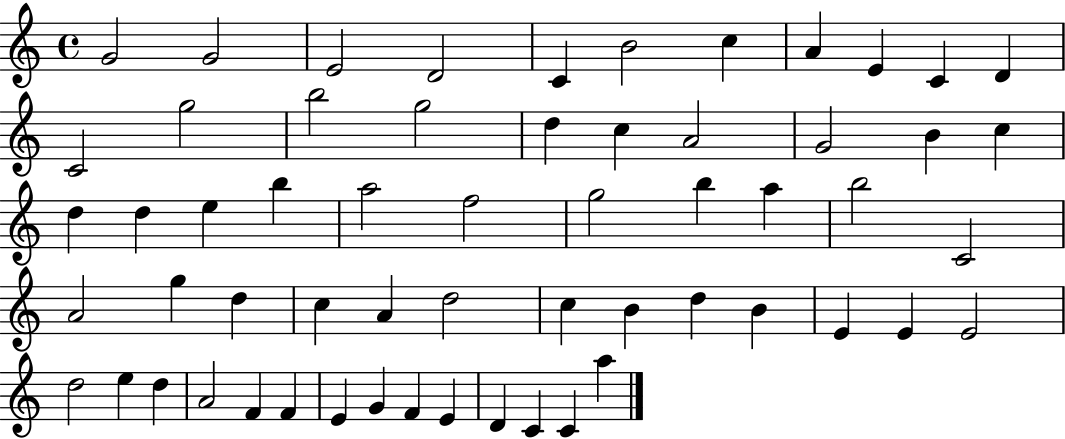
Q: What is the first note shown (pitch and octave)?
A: G4